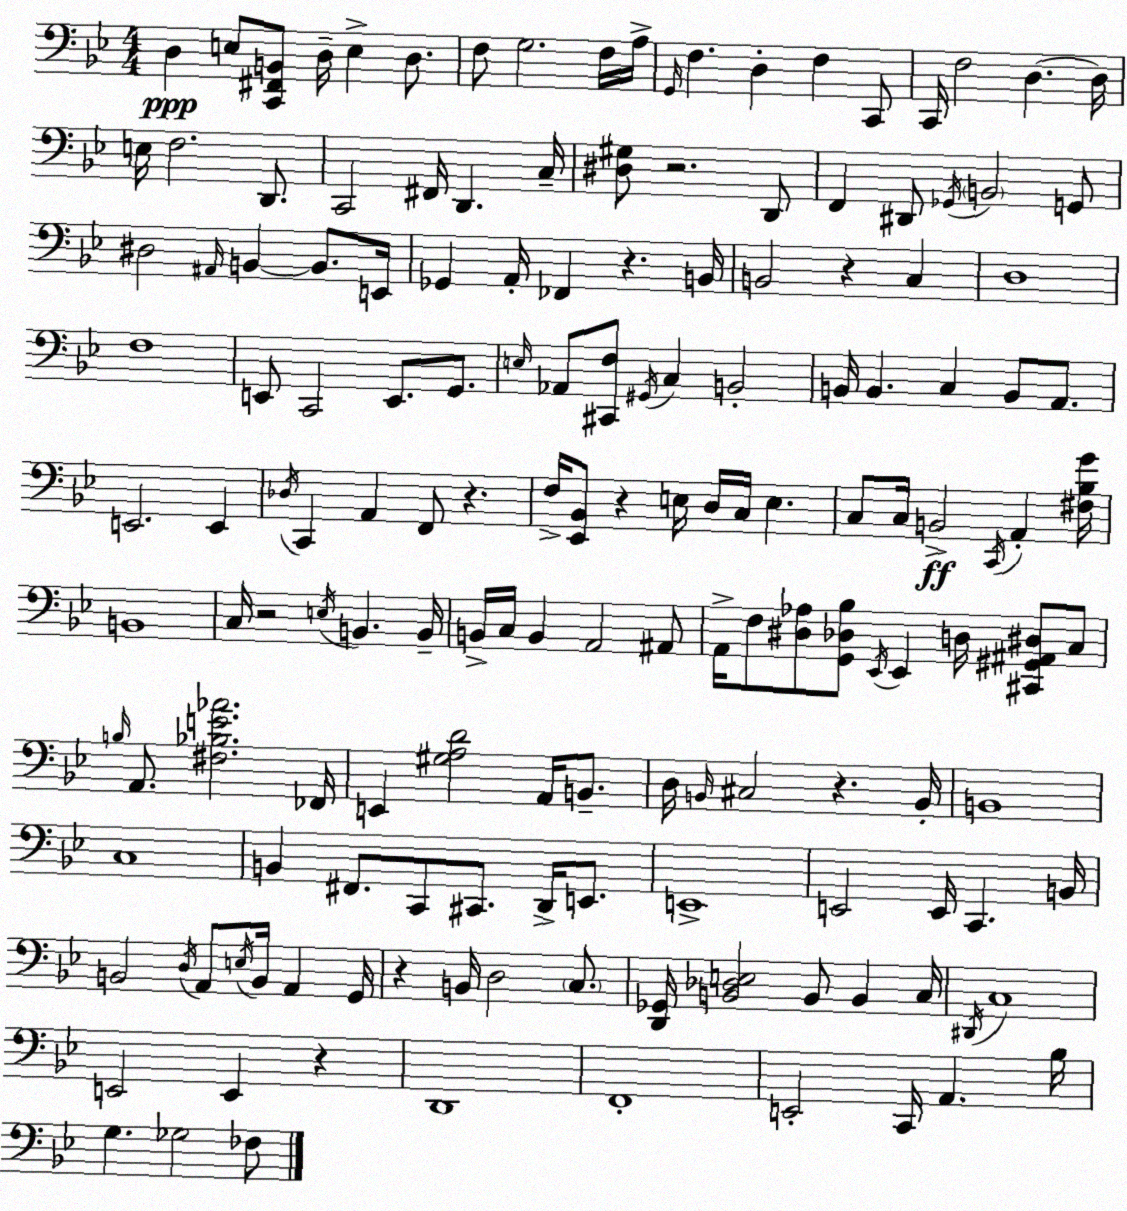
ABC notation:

X:1
T:
M:4/4
L:1/8
K:Gm clef=bass
!ppp!D,2 =E, [C,,^F,,=B,,] !tenuto!D,/2 !accent!=E,2 D,3/2 | F, G,6 F,/2 !accent!A,/2 | {G,,/2} F,3 .D,2 F,2 C,, | C,,/2 F,4 D,3- D,/2 |
=E,/2 F,6 D,,3/2 | C,,4 ^F,,/2 D,,3 !tenuto!C,/2 | [^D,^G,] z6 =D,, | F,,2 ^D,, {/_G,,/2} =B,,4 =G,, |
^D,4 {^A,,/2} =B,,2- =B,,3/2 =E,,/2 | _G,,2 .A,,/2 _F,,2 z3 =B,,/2 | =B,,4 z2 C,2 | D,8 |
F,8 | =E,, C,,4 =E,,3/2 G,,3/2 | {=E,/2} _A,, [^C,,F,] {/^G,,/2} =C,2 .=B,,4 | =B,,/2 =B,,3 C,2 =B,, A,,3/2 |
=E,,6 =E,,2 | {/_D,/2} C,,2 A,,2 F,, z3 | !accent!F,/2 [E,,B,,] z2 =E,/2 D,/2 C,/2 =E,3 | C, C,/2 !ff!!accent!=B,,4 {/C,,/2} .A,,2 [^F,_B,G]/2 |
=B,,8 | C,/2 z4 {/=E,/2} =B,,3 !tenuto!=B,,/2 | !accent!=B,,/2 C,/2 =B,,2 A,,4 ^A,, | !accent!A,,/2 F, [^D,_A,] [G,,_D,B,] {/E,,/2} E,,2 =D,/2 [^C,,^G,,^A,,^D,] =C, |
{=B,/2} A,,3/2 [^F,_B,=E_A]6 _F,,/2 | =E,,2 [^G,A,D]4 A,,/2 !tenuto!=B,,3/2 | D,/2 {=B,,/2} ^C,4 z3 .=B,,/2 | =B,,8 |
C,8 | =B,,2 ^F,,3/2 C,, ^C,,3/2 !accent!D,,/2 =E,,3/2 | !accent!=E,,8 | =E,,4 =E,,/2 C,,3 =B,,/2 |
=B,,4 {/D,/2} A,, {/=E,/2} =B,,/2 A,,2 G,,/2 | z2 =B,,/2 D,4 C,3/2 | [D,,_G,,]/2 [=B,,_D,=E,]4 =B,, =B,,2 C,/2 | {/^D,,/2} C,8 |
=E,,4 =E,,2 z2 | D,,8 | .F,,8 | .=E,,4 C,,/2 A,,3 B,/2 |
G,3 _G,4 _F, |]